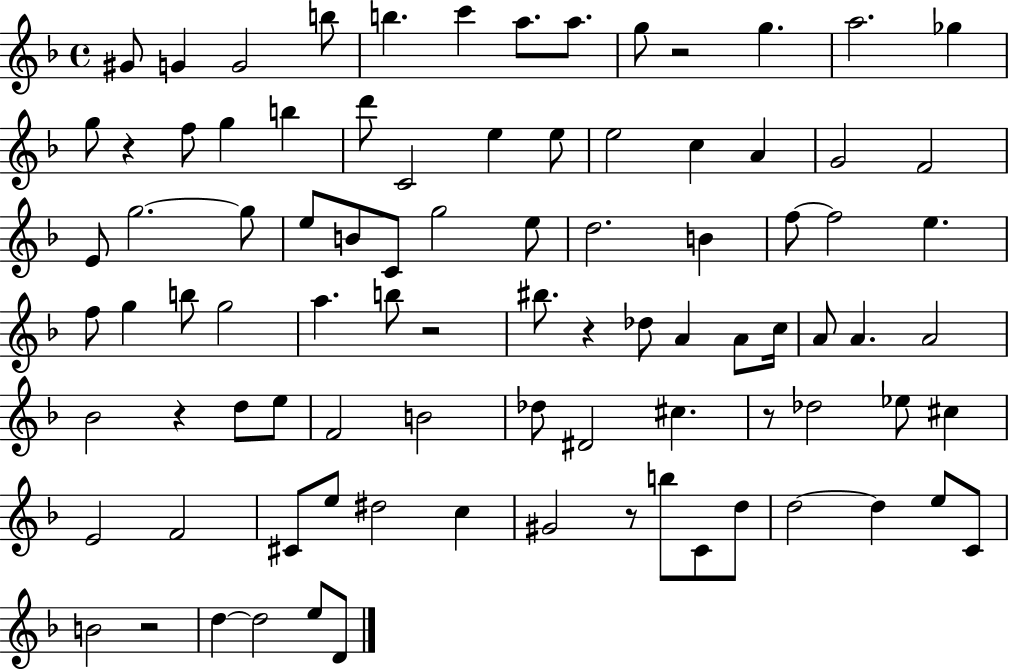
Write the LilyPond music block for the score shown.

{
  \clef treble
  \time 4/4
  \defaultTimeSignature
  \key f \major
  gis'8 g'4 g'2 b''8 | b''4. c'''4 a''8. a''8. | g''8 r2 g''4. | a''2. ges''4 | \break g''8 r4 f''8 g''4 b''4 | d'''8 c'2 e''4 e''8 | e''2 c''4 a'4 | g'2 f'2 | \break e'8 g''2.~ g''8 | e''8 b'8 c'8 g''2 e''8 | d''2. b'4 | f''8~ f''2 e''4. | \break f''8 g''4 b''8 g''2 | a''4. b''8 r2 | bis''8. r4 des''8 a'4 a'8 c''16 | a'8 a'4. a'2 | \break bes'2 r4 d''8 e''8 | f'2 b'2 | des''8 dis'2 cis''4. | r8 des''2 ees''8 cis''4 | \break e'2 f'2 | cis'8 e''8 dis''2 c''4 | gis'2 r8 b''8 c'8 d''8 | d''2~ d''4 e''8 c'8 | \break b'2 r2 | d''4~ d''2 e''8 d'8 | \bar "|."
}